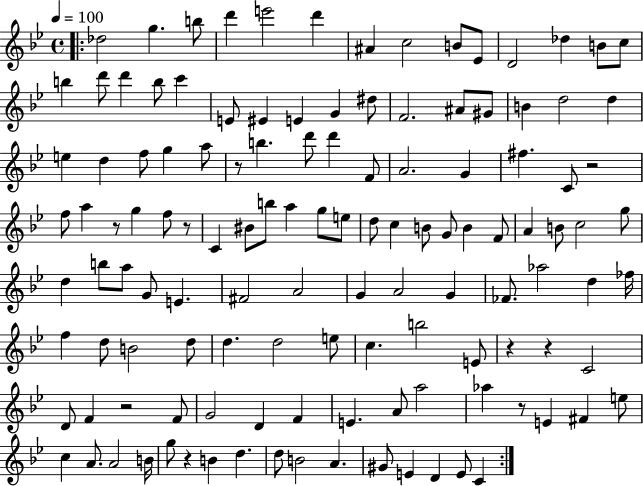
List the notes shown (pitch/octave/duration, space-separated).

Db5/h G5/q. B5/e D6/q E6/h D6/q A#4/q C5/h B4/e Eb4/e D4/h Db5/q B4/e C5/e B5/q D6/e D6/q B5/e C6/q E4/e E#4/q E4/q G4/q D#5/e F4/h. A#4/e G#4/e B4/q D5/h D5/q E5/q D5/q F5/e G5/q A5/e R/e B5/q. D6/e D6/q F4/e A4/h. G4/q F#5/q. C4/e R/h F5/e A5/q R/e G5/q F5/e R/e C4/q B#4/e B5/e A5/q G5/e E5/e D5/e C5/q B4/e G4/e B4/q F4/e A4/q B4/e C5/h G5/e D5/q B5/e A5/e G4/e E4/q. F#4/h A4/h G4/q A4/h G4/q Fb4/e. Ab5/h D5/q Fb5/s F5/q D5/e B4/h D5/e D5/q. D5/h E5/e C5/q. B5/h E4/e R/q R/q C4/h D4/e F4/q R/h F4/e G4/h D4/q F4/q E4/q. A4/e A5/h Ab5/q R/e E4/q F#4/q E5/e C5/q A4/e. A4/h B4/s G5/e R/q B4/q D5/q. D5/e B4/h A4/q. G#4/e E4/q D4/q E4/e C4/q